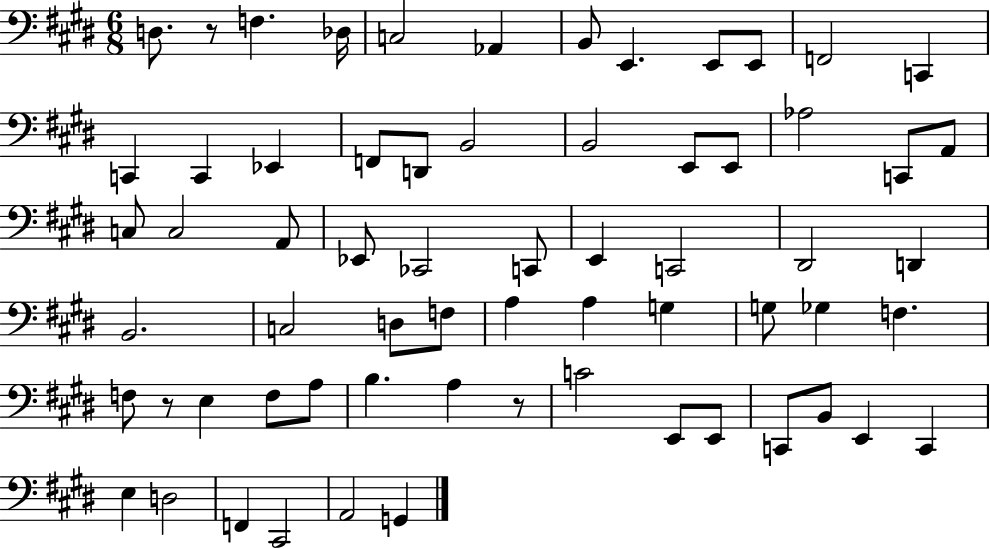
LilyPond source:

{
  \clef bass
  \numericTimeSignature
  \time 6/8
  \key e \major
  d8. r8 f4. des16 | c2 aes,4 | b,8 e,4. e,8 e,8 | f,2 c,4 | \break c,4 c,4 ees,4 | f,8 d,8 b,2 | b,2 e,8 e,8 | aes2 c,8 a,8 | \break c8 c2 a,8 | ees,8 ces,2 c,8 | e,4 c,2 | dis,2 d,4 | \break b,2. | c2 d8 f8 | a4 a4 g4 | g8 ges4 f4. | \break f8 r8 e4 f8 a8 | b4. a4 r8 | c'2 e,8 e,8 | c,8 b,8 e,4 c,4 | \break e4 d2 | f,4 cis,2 | a,2 g,4 | \bar "|."
}